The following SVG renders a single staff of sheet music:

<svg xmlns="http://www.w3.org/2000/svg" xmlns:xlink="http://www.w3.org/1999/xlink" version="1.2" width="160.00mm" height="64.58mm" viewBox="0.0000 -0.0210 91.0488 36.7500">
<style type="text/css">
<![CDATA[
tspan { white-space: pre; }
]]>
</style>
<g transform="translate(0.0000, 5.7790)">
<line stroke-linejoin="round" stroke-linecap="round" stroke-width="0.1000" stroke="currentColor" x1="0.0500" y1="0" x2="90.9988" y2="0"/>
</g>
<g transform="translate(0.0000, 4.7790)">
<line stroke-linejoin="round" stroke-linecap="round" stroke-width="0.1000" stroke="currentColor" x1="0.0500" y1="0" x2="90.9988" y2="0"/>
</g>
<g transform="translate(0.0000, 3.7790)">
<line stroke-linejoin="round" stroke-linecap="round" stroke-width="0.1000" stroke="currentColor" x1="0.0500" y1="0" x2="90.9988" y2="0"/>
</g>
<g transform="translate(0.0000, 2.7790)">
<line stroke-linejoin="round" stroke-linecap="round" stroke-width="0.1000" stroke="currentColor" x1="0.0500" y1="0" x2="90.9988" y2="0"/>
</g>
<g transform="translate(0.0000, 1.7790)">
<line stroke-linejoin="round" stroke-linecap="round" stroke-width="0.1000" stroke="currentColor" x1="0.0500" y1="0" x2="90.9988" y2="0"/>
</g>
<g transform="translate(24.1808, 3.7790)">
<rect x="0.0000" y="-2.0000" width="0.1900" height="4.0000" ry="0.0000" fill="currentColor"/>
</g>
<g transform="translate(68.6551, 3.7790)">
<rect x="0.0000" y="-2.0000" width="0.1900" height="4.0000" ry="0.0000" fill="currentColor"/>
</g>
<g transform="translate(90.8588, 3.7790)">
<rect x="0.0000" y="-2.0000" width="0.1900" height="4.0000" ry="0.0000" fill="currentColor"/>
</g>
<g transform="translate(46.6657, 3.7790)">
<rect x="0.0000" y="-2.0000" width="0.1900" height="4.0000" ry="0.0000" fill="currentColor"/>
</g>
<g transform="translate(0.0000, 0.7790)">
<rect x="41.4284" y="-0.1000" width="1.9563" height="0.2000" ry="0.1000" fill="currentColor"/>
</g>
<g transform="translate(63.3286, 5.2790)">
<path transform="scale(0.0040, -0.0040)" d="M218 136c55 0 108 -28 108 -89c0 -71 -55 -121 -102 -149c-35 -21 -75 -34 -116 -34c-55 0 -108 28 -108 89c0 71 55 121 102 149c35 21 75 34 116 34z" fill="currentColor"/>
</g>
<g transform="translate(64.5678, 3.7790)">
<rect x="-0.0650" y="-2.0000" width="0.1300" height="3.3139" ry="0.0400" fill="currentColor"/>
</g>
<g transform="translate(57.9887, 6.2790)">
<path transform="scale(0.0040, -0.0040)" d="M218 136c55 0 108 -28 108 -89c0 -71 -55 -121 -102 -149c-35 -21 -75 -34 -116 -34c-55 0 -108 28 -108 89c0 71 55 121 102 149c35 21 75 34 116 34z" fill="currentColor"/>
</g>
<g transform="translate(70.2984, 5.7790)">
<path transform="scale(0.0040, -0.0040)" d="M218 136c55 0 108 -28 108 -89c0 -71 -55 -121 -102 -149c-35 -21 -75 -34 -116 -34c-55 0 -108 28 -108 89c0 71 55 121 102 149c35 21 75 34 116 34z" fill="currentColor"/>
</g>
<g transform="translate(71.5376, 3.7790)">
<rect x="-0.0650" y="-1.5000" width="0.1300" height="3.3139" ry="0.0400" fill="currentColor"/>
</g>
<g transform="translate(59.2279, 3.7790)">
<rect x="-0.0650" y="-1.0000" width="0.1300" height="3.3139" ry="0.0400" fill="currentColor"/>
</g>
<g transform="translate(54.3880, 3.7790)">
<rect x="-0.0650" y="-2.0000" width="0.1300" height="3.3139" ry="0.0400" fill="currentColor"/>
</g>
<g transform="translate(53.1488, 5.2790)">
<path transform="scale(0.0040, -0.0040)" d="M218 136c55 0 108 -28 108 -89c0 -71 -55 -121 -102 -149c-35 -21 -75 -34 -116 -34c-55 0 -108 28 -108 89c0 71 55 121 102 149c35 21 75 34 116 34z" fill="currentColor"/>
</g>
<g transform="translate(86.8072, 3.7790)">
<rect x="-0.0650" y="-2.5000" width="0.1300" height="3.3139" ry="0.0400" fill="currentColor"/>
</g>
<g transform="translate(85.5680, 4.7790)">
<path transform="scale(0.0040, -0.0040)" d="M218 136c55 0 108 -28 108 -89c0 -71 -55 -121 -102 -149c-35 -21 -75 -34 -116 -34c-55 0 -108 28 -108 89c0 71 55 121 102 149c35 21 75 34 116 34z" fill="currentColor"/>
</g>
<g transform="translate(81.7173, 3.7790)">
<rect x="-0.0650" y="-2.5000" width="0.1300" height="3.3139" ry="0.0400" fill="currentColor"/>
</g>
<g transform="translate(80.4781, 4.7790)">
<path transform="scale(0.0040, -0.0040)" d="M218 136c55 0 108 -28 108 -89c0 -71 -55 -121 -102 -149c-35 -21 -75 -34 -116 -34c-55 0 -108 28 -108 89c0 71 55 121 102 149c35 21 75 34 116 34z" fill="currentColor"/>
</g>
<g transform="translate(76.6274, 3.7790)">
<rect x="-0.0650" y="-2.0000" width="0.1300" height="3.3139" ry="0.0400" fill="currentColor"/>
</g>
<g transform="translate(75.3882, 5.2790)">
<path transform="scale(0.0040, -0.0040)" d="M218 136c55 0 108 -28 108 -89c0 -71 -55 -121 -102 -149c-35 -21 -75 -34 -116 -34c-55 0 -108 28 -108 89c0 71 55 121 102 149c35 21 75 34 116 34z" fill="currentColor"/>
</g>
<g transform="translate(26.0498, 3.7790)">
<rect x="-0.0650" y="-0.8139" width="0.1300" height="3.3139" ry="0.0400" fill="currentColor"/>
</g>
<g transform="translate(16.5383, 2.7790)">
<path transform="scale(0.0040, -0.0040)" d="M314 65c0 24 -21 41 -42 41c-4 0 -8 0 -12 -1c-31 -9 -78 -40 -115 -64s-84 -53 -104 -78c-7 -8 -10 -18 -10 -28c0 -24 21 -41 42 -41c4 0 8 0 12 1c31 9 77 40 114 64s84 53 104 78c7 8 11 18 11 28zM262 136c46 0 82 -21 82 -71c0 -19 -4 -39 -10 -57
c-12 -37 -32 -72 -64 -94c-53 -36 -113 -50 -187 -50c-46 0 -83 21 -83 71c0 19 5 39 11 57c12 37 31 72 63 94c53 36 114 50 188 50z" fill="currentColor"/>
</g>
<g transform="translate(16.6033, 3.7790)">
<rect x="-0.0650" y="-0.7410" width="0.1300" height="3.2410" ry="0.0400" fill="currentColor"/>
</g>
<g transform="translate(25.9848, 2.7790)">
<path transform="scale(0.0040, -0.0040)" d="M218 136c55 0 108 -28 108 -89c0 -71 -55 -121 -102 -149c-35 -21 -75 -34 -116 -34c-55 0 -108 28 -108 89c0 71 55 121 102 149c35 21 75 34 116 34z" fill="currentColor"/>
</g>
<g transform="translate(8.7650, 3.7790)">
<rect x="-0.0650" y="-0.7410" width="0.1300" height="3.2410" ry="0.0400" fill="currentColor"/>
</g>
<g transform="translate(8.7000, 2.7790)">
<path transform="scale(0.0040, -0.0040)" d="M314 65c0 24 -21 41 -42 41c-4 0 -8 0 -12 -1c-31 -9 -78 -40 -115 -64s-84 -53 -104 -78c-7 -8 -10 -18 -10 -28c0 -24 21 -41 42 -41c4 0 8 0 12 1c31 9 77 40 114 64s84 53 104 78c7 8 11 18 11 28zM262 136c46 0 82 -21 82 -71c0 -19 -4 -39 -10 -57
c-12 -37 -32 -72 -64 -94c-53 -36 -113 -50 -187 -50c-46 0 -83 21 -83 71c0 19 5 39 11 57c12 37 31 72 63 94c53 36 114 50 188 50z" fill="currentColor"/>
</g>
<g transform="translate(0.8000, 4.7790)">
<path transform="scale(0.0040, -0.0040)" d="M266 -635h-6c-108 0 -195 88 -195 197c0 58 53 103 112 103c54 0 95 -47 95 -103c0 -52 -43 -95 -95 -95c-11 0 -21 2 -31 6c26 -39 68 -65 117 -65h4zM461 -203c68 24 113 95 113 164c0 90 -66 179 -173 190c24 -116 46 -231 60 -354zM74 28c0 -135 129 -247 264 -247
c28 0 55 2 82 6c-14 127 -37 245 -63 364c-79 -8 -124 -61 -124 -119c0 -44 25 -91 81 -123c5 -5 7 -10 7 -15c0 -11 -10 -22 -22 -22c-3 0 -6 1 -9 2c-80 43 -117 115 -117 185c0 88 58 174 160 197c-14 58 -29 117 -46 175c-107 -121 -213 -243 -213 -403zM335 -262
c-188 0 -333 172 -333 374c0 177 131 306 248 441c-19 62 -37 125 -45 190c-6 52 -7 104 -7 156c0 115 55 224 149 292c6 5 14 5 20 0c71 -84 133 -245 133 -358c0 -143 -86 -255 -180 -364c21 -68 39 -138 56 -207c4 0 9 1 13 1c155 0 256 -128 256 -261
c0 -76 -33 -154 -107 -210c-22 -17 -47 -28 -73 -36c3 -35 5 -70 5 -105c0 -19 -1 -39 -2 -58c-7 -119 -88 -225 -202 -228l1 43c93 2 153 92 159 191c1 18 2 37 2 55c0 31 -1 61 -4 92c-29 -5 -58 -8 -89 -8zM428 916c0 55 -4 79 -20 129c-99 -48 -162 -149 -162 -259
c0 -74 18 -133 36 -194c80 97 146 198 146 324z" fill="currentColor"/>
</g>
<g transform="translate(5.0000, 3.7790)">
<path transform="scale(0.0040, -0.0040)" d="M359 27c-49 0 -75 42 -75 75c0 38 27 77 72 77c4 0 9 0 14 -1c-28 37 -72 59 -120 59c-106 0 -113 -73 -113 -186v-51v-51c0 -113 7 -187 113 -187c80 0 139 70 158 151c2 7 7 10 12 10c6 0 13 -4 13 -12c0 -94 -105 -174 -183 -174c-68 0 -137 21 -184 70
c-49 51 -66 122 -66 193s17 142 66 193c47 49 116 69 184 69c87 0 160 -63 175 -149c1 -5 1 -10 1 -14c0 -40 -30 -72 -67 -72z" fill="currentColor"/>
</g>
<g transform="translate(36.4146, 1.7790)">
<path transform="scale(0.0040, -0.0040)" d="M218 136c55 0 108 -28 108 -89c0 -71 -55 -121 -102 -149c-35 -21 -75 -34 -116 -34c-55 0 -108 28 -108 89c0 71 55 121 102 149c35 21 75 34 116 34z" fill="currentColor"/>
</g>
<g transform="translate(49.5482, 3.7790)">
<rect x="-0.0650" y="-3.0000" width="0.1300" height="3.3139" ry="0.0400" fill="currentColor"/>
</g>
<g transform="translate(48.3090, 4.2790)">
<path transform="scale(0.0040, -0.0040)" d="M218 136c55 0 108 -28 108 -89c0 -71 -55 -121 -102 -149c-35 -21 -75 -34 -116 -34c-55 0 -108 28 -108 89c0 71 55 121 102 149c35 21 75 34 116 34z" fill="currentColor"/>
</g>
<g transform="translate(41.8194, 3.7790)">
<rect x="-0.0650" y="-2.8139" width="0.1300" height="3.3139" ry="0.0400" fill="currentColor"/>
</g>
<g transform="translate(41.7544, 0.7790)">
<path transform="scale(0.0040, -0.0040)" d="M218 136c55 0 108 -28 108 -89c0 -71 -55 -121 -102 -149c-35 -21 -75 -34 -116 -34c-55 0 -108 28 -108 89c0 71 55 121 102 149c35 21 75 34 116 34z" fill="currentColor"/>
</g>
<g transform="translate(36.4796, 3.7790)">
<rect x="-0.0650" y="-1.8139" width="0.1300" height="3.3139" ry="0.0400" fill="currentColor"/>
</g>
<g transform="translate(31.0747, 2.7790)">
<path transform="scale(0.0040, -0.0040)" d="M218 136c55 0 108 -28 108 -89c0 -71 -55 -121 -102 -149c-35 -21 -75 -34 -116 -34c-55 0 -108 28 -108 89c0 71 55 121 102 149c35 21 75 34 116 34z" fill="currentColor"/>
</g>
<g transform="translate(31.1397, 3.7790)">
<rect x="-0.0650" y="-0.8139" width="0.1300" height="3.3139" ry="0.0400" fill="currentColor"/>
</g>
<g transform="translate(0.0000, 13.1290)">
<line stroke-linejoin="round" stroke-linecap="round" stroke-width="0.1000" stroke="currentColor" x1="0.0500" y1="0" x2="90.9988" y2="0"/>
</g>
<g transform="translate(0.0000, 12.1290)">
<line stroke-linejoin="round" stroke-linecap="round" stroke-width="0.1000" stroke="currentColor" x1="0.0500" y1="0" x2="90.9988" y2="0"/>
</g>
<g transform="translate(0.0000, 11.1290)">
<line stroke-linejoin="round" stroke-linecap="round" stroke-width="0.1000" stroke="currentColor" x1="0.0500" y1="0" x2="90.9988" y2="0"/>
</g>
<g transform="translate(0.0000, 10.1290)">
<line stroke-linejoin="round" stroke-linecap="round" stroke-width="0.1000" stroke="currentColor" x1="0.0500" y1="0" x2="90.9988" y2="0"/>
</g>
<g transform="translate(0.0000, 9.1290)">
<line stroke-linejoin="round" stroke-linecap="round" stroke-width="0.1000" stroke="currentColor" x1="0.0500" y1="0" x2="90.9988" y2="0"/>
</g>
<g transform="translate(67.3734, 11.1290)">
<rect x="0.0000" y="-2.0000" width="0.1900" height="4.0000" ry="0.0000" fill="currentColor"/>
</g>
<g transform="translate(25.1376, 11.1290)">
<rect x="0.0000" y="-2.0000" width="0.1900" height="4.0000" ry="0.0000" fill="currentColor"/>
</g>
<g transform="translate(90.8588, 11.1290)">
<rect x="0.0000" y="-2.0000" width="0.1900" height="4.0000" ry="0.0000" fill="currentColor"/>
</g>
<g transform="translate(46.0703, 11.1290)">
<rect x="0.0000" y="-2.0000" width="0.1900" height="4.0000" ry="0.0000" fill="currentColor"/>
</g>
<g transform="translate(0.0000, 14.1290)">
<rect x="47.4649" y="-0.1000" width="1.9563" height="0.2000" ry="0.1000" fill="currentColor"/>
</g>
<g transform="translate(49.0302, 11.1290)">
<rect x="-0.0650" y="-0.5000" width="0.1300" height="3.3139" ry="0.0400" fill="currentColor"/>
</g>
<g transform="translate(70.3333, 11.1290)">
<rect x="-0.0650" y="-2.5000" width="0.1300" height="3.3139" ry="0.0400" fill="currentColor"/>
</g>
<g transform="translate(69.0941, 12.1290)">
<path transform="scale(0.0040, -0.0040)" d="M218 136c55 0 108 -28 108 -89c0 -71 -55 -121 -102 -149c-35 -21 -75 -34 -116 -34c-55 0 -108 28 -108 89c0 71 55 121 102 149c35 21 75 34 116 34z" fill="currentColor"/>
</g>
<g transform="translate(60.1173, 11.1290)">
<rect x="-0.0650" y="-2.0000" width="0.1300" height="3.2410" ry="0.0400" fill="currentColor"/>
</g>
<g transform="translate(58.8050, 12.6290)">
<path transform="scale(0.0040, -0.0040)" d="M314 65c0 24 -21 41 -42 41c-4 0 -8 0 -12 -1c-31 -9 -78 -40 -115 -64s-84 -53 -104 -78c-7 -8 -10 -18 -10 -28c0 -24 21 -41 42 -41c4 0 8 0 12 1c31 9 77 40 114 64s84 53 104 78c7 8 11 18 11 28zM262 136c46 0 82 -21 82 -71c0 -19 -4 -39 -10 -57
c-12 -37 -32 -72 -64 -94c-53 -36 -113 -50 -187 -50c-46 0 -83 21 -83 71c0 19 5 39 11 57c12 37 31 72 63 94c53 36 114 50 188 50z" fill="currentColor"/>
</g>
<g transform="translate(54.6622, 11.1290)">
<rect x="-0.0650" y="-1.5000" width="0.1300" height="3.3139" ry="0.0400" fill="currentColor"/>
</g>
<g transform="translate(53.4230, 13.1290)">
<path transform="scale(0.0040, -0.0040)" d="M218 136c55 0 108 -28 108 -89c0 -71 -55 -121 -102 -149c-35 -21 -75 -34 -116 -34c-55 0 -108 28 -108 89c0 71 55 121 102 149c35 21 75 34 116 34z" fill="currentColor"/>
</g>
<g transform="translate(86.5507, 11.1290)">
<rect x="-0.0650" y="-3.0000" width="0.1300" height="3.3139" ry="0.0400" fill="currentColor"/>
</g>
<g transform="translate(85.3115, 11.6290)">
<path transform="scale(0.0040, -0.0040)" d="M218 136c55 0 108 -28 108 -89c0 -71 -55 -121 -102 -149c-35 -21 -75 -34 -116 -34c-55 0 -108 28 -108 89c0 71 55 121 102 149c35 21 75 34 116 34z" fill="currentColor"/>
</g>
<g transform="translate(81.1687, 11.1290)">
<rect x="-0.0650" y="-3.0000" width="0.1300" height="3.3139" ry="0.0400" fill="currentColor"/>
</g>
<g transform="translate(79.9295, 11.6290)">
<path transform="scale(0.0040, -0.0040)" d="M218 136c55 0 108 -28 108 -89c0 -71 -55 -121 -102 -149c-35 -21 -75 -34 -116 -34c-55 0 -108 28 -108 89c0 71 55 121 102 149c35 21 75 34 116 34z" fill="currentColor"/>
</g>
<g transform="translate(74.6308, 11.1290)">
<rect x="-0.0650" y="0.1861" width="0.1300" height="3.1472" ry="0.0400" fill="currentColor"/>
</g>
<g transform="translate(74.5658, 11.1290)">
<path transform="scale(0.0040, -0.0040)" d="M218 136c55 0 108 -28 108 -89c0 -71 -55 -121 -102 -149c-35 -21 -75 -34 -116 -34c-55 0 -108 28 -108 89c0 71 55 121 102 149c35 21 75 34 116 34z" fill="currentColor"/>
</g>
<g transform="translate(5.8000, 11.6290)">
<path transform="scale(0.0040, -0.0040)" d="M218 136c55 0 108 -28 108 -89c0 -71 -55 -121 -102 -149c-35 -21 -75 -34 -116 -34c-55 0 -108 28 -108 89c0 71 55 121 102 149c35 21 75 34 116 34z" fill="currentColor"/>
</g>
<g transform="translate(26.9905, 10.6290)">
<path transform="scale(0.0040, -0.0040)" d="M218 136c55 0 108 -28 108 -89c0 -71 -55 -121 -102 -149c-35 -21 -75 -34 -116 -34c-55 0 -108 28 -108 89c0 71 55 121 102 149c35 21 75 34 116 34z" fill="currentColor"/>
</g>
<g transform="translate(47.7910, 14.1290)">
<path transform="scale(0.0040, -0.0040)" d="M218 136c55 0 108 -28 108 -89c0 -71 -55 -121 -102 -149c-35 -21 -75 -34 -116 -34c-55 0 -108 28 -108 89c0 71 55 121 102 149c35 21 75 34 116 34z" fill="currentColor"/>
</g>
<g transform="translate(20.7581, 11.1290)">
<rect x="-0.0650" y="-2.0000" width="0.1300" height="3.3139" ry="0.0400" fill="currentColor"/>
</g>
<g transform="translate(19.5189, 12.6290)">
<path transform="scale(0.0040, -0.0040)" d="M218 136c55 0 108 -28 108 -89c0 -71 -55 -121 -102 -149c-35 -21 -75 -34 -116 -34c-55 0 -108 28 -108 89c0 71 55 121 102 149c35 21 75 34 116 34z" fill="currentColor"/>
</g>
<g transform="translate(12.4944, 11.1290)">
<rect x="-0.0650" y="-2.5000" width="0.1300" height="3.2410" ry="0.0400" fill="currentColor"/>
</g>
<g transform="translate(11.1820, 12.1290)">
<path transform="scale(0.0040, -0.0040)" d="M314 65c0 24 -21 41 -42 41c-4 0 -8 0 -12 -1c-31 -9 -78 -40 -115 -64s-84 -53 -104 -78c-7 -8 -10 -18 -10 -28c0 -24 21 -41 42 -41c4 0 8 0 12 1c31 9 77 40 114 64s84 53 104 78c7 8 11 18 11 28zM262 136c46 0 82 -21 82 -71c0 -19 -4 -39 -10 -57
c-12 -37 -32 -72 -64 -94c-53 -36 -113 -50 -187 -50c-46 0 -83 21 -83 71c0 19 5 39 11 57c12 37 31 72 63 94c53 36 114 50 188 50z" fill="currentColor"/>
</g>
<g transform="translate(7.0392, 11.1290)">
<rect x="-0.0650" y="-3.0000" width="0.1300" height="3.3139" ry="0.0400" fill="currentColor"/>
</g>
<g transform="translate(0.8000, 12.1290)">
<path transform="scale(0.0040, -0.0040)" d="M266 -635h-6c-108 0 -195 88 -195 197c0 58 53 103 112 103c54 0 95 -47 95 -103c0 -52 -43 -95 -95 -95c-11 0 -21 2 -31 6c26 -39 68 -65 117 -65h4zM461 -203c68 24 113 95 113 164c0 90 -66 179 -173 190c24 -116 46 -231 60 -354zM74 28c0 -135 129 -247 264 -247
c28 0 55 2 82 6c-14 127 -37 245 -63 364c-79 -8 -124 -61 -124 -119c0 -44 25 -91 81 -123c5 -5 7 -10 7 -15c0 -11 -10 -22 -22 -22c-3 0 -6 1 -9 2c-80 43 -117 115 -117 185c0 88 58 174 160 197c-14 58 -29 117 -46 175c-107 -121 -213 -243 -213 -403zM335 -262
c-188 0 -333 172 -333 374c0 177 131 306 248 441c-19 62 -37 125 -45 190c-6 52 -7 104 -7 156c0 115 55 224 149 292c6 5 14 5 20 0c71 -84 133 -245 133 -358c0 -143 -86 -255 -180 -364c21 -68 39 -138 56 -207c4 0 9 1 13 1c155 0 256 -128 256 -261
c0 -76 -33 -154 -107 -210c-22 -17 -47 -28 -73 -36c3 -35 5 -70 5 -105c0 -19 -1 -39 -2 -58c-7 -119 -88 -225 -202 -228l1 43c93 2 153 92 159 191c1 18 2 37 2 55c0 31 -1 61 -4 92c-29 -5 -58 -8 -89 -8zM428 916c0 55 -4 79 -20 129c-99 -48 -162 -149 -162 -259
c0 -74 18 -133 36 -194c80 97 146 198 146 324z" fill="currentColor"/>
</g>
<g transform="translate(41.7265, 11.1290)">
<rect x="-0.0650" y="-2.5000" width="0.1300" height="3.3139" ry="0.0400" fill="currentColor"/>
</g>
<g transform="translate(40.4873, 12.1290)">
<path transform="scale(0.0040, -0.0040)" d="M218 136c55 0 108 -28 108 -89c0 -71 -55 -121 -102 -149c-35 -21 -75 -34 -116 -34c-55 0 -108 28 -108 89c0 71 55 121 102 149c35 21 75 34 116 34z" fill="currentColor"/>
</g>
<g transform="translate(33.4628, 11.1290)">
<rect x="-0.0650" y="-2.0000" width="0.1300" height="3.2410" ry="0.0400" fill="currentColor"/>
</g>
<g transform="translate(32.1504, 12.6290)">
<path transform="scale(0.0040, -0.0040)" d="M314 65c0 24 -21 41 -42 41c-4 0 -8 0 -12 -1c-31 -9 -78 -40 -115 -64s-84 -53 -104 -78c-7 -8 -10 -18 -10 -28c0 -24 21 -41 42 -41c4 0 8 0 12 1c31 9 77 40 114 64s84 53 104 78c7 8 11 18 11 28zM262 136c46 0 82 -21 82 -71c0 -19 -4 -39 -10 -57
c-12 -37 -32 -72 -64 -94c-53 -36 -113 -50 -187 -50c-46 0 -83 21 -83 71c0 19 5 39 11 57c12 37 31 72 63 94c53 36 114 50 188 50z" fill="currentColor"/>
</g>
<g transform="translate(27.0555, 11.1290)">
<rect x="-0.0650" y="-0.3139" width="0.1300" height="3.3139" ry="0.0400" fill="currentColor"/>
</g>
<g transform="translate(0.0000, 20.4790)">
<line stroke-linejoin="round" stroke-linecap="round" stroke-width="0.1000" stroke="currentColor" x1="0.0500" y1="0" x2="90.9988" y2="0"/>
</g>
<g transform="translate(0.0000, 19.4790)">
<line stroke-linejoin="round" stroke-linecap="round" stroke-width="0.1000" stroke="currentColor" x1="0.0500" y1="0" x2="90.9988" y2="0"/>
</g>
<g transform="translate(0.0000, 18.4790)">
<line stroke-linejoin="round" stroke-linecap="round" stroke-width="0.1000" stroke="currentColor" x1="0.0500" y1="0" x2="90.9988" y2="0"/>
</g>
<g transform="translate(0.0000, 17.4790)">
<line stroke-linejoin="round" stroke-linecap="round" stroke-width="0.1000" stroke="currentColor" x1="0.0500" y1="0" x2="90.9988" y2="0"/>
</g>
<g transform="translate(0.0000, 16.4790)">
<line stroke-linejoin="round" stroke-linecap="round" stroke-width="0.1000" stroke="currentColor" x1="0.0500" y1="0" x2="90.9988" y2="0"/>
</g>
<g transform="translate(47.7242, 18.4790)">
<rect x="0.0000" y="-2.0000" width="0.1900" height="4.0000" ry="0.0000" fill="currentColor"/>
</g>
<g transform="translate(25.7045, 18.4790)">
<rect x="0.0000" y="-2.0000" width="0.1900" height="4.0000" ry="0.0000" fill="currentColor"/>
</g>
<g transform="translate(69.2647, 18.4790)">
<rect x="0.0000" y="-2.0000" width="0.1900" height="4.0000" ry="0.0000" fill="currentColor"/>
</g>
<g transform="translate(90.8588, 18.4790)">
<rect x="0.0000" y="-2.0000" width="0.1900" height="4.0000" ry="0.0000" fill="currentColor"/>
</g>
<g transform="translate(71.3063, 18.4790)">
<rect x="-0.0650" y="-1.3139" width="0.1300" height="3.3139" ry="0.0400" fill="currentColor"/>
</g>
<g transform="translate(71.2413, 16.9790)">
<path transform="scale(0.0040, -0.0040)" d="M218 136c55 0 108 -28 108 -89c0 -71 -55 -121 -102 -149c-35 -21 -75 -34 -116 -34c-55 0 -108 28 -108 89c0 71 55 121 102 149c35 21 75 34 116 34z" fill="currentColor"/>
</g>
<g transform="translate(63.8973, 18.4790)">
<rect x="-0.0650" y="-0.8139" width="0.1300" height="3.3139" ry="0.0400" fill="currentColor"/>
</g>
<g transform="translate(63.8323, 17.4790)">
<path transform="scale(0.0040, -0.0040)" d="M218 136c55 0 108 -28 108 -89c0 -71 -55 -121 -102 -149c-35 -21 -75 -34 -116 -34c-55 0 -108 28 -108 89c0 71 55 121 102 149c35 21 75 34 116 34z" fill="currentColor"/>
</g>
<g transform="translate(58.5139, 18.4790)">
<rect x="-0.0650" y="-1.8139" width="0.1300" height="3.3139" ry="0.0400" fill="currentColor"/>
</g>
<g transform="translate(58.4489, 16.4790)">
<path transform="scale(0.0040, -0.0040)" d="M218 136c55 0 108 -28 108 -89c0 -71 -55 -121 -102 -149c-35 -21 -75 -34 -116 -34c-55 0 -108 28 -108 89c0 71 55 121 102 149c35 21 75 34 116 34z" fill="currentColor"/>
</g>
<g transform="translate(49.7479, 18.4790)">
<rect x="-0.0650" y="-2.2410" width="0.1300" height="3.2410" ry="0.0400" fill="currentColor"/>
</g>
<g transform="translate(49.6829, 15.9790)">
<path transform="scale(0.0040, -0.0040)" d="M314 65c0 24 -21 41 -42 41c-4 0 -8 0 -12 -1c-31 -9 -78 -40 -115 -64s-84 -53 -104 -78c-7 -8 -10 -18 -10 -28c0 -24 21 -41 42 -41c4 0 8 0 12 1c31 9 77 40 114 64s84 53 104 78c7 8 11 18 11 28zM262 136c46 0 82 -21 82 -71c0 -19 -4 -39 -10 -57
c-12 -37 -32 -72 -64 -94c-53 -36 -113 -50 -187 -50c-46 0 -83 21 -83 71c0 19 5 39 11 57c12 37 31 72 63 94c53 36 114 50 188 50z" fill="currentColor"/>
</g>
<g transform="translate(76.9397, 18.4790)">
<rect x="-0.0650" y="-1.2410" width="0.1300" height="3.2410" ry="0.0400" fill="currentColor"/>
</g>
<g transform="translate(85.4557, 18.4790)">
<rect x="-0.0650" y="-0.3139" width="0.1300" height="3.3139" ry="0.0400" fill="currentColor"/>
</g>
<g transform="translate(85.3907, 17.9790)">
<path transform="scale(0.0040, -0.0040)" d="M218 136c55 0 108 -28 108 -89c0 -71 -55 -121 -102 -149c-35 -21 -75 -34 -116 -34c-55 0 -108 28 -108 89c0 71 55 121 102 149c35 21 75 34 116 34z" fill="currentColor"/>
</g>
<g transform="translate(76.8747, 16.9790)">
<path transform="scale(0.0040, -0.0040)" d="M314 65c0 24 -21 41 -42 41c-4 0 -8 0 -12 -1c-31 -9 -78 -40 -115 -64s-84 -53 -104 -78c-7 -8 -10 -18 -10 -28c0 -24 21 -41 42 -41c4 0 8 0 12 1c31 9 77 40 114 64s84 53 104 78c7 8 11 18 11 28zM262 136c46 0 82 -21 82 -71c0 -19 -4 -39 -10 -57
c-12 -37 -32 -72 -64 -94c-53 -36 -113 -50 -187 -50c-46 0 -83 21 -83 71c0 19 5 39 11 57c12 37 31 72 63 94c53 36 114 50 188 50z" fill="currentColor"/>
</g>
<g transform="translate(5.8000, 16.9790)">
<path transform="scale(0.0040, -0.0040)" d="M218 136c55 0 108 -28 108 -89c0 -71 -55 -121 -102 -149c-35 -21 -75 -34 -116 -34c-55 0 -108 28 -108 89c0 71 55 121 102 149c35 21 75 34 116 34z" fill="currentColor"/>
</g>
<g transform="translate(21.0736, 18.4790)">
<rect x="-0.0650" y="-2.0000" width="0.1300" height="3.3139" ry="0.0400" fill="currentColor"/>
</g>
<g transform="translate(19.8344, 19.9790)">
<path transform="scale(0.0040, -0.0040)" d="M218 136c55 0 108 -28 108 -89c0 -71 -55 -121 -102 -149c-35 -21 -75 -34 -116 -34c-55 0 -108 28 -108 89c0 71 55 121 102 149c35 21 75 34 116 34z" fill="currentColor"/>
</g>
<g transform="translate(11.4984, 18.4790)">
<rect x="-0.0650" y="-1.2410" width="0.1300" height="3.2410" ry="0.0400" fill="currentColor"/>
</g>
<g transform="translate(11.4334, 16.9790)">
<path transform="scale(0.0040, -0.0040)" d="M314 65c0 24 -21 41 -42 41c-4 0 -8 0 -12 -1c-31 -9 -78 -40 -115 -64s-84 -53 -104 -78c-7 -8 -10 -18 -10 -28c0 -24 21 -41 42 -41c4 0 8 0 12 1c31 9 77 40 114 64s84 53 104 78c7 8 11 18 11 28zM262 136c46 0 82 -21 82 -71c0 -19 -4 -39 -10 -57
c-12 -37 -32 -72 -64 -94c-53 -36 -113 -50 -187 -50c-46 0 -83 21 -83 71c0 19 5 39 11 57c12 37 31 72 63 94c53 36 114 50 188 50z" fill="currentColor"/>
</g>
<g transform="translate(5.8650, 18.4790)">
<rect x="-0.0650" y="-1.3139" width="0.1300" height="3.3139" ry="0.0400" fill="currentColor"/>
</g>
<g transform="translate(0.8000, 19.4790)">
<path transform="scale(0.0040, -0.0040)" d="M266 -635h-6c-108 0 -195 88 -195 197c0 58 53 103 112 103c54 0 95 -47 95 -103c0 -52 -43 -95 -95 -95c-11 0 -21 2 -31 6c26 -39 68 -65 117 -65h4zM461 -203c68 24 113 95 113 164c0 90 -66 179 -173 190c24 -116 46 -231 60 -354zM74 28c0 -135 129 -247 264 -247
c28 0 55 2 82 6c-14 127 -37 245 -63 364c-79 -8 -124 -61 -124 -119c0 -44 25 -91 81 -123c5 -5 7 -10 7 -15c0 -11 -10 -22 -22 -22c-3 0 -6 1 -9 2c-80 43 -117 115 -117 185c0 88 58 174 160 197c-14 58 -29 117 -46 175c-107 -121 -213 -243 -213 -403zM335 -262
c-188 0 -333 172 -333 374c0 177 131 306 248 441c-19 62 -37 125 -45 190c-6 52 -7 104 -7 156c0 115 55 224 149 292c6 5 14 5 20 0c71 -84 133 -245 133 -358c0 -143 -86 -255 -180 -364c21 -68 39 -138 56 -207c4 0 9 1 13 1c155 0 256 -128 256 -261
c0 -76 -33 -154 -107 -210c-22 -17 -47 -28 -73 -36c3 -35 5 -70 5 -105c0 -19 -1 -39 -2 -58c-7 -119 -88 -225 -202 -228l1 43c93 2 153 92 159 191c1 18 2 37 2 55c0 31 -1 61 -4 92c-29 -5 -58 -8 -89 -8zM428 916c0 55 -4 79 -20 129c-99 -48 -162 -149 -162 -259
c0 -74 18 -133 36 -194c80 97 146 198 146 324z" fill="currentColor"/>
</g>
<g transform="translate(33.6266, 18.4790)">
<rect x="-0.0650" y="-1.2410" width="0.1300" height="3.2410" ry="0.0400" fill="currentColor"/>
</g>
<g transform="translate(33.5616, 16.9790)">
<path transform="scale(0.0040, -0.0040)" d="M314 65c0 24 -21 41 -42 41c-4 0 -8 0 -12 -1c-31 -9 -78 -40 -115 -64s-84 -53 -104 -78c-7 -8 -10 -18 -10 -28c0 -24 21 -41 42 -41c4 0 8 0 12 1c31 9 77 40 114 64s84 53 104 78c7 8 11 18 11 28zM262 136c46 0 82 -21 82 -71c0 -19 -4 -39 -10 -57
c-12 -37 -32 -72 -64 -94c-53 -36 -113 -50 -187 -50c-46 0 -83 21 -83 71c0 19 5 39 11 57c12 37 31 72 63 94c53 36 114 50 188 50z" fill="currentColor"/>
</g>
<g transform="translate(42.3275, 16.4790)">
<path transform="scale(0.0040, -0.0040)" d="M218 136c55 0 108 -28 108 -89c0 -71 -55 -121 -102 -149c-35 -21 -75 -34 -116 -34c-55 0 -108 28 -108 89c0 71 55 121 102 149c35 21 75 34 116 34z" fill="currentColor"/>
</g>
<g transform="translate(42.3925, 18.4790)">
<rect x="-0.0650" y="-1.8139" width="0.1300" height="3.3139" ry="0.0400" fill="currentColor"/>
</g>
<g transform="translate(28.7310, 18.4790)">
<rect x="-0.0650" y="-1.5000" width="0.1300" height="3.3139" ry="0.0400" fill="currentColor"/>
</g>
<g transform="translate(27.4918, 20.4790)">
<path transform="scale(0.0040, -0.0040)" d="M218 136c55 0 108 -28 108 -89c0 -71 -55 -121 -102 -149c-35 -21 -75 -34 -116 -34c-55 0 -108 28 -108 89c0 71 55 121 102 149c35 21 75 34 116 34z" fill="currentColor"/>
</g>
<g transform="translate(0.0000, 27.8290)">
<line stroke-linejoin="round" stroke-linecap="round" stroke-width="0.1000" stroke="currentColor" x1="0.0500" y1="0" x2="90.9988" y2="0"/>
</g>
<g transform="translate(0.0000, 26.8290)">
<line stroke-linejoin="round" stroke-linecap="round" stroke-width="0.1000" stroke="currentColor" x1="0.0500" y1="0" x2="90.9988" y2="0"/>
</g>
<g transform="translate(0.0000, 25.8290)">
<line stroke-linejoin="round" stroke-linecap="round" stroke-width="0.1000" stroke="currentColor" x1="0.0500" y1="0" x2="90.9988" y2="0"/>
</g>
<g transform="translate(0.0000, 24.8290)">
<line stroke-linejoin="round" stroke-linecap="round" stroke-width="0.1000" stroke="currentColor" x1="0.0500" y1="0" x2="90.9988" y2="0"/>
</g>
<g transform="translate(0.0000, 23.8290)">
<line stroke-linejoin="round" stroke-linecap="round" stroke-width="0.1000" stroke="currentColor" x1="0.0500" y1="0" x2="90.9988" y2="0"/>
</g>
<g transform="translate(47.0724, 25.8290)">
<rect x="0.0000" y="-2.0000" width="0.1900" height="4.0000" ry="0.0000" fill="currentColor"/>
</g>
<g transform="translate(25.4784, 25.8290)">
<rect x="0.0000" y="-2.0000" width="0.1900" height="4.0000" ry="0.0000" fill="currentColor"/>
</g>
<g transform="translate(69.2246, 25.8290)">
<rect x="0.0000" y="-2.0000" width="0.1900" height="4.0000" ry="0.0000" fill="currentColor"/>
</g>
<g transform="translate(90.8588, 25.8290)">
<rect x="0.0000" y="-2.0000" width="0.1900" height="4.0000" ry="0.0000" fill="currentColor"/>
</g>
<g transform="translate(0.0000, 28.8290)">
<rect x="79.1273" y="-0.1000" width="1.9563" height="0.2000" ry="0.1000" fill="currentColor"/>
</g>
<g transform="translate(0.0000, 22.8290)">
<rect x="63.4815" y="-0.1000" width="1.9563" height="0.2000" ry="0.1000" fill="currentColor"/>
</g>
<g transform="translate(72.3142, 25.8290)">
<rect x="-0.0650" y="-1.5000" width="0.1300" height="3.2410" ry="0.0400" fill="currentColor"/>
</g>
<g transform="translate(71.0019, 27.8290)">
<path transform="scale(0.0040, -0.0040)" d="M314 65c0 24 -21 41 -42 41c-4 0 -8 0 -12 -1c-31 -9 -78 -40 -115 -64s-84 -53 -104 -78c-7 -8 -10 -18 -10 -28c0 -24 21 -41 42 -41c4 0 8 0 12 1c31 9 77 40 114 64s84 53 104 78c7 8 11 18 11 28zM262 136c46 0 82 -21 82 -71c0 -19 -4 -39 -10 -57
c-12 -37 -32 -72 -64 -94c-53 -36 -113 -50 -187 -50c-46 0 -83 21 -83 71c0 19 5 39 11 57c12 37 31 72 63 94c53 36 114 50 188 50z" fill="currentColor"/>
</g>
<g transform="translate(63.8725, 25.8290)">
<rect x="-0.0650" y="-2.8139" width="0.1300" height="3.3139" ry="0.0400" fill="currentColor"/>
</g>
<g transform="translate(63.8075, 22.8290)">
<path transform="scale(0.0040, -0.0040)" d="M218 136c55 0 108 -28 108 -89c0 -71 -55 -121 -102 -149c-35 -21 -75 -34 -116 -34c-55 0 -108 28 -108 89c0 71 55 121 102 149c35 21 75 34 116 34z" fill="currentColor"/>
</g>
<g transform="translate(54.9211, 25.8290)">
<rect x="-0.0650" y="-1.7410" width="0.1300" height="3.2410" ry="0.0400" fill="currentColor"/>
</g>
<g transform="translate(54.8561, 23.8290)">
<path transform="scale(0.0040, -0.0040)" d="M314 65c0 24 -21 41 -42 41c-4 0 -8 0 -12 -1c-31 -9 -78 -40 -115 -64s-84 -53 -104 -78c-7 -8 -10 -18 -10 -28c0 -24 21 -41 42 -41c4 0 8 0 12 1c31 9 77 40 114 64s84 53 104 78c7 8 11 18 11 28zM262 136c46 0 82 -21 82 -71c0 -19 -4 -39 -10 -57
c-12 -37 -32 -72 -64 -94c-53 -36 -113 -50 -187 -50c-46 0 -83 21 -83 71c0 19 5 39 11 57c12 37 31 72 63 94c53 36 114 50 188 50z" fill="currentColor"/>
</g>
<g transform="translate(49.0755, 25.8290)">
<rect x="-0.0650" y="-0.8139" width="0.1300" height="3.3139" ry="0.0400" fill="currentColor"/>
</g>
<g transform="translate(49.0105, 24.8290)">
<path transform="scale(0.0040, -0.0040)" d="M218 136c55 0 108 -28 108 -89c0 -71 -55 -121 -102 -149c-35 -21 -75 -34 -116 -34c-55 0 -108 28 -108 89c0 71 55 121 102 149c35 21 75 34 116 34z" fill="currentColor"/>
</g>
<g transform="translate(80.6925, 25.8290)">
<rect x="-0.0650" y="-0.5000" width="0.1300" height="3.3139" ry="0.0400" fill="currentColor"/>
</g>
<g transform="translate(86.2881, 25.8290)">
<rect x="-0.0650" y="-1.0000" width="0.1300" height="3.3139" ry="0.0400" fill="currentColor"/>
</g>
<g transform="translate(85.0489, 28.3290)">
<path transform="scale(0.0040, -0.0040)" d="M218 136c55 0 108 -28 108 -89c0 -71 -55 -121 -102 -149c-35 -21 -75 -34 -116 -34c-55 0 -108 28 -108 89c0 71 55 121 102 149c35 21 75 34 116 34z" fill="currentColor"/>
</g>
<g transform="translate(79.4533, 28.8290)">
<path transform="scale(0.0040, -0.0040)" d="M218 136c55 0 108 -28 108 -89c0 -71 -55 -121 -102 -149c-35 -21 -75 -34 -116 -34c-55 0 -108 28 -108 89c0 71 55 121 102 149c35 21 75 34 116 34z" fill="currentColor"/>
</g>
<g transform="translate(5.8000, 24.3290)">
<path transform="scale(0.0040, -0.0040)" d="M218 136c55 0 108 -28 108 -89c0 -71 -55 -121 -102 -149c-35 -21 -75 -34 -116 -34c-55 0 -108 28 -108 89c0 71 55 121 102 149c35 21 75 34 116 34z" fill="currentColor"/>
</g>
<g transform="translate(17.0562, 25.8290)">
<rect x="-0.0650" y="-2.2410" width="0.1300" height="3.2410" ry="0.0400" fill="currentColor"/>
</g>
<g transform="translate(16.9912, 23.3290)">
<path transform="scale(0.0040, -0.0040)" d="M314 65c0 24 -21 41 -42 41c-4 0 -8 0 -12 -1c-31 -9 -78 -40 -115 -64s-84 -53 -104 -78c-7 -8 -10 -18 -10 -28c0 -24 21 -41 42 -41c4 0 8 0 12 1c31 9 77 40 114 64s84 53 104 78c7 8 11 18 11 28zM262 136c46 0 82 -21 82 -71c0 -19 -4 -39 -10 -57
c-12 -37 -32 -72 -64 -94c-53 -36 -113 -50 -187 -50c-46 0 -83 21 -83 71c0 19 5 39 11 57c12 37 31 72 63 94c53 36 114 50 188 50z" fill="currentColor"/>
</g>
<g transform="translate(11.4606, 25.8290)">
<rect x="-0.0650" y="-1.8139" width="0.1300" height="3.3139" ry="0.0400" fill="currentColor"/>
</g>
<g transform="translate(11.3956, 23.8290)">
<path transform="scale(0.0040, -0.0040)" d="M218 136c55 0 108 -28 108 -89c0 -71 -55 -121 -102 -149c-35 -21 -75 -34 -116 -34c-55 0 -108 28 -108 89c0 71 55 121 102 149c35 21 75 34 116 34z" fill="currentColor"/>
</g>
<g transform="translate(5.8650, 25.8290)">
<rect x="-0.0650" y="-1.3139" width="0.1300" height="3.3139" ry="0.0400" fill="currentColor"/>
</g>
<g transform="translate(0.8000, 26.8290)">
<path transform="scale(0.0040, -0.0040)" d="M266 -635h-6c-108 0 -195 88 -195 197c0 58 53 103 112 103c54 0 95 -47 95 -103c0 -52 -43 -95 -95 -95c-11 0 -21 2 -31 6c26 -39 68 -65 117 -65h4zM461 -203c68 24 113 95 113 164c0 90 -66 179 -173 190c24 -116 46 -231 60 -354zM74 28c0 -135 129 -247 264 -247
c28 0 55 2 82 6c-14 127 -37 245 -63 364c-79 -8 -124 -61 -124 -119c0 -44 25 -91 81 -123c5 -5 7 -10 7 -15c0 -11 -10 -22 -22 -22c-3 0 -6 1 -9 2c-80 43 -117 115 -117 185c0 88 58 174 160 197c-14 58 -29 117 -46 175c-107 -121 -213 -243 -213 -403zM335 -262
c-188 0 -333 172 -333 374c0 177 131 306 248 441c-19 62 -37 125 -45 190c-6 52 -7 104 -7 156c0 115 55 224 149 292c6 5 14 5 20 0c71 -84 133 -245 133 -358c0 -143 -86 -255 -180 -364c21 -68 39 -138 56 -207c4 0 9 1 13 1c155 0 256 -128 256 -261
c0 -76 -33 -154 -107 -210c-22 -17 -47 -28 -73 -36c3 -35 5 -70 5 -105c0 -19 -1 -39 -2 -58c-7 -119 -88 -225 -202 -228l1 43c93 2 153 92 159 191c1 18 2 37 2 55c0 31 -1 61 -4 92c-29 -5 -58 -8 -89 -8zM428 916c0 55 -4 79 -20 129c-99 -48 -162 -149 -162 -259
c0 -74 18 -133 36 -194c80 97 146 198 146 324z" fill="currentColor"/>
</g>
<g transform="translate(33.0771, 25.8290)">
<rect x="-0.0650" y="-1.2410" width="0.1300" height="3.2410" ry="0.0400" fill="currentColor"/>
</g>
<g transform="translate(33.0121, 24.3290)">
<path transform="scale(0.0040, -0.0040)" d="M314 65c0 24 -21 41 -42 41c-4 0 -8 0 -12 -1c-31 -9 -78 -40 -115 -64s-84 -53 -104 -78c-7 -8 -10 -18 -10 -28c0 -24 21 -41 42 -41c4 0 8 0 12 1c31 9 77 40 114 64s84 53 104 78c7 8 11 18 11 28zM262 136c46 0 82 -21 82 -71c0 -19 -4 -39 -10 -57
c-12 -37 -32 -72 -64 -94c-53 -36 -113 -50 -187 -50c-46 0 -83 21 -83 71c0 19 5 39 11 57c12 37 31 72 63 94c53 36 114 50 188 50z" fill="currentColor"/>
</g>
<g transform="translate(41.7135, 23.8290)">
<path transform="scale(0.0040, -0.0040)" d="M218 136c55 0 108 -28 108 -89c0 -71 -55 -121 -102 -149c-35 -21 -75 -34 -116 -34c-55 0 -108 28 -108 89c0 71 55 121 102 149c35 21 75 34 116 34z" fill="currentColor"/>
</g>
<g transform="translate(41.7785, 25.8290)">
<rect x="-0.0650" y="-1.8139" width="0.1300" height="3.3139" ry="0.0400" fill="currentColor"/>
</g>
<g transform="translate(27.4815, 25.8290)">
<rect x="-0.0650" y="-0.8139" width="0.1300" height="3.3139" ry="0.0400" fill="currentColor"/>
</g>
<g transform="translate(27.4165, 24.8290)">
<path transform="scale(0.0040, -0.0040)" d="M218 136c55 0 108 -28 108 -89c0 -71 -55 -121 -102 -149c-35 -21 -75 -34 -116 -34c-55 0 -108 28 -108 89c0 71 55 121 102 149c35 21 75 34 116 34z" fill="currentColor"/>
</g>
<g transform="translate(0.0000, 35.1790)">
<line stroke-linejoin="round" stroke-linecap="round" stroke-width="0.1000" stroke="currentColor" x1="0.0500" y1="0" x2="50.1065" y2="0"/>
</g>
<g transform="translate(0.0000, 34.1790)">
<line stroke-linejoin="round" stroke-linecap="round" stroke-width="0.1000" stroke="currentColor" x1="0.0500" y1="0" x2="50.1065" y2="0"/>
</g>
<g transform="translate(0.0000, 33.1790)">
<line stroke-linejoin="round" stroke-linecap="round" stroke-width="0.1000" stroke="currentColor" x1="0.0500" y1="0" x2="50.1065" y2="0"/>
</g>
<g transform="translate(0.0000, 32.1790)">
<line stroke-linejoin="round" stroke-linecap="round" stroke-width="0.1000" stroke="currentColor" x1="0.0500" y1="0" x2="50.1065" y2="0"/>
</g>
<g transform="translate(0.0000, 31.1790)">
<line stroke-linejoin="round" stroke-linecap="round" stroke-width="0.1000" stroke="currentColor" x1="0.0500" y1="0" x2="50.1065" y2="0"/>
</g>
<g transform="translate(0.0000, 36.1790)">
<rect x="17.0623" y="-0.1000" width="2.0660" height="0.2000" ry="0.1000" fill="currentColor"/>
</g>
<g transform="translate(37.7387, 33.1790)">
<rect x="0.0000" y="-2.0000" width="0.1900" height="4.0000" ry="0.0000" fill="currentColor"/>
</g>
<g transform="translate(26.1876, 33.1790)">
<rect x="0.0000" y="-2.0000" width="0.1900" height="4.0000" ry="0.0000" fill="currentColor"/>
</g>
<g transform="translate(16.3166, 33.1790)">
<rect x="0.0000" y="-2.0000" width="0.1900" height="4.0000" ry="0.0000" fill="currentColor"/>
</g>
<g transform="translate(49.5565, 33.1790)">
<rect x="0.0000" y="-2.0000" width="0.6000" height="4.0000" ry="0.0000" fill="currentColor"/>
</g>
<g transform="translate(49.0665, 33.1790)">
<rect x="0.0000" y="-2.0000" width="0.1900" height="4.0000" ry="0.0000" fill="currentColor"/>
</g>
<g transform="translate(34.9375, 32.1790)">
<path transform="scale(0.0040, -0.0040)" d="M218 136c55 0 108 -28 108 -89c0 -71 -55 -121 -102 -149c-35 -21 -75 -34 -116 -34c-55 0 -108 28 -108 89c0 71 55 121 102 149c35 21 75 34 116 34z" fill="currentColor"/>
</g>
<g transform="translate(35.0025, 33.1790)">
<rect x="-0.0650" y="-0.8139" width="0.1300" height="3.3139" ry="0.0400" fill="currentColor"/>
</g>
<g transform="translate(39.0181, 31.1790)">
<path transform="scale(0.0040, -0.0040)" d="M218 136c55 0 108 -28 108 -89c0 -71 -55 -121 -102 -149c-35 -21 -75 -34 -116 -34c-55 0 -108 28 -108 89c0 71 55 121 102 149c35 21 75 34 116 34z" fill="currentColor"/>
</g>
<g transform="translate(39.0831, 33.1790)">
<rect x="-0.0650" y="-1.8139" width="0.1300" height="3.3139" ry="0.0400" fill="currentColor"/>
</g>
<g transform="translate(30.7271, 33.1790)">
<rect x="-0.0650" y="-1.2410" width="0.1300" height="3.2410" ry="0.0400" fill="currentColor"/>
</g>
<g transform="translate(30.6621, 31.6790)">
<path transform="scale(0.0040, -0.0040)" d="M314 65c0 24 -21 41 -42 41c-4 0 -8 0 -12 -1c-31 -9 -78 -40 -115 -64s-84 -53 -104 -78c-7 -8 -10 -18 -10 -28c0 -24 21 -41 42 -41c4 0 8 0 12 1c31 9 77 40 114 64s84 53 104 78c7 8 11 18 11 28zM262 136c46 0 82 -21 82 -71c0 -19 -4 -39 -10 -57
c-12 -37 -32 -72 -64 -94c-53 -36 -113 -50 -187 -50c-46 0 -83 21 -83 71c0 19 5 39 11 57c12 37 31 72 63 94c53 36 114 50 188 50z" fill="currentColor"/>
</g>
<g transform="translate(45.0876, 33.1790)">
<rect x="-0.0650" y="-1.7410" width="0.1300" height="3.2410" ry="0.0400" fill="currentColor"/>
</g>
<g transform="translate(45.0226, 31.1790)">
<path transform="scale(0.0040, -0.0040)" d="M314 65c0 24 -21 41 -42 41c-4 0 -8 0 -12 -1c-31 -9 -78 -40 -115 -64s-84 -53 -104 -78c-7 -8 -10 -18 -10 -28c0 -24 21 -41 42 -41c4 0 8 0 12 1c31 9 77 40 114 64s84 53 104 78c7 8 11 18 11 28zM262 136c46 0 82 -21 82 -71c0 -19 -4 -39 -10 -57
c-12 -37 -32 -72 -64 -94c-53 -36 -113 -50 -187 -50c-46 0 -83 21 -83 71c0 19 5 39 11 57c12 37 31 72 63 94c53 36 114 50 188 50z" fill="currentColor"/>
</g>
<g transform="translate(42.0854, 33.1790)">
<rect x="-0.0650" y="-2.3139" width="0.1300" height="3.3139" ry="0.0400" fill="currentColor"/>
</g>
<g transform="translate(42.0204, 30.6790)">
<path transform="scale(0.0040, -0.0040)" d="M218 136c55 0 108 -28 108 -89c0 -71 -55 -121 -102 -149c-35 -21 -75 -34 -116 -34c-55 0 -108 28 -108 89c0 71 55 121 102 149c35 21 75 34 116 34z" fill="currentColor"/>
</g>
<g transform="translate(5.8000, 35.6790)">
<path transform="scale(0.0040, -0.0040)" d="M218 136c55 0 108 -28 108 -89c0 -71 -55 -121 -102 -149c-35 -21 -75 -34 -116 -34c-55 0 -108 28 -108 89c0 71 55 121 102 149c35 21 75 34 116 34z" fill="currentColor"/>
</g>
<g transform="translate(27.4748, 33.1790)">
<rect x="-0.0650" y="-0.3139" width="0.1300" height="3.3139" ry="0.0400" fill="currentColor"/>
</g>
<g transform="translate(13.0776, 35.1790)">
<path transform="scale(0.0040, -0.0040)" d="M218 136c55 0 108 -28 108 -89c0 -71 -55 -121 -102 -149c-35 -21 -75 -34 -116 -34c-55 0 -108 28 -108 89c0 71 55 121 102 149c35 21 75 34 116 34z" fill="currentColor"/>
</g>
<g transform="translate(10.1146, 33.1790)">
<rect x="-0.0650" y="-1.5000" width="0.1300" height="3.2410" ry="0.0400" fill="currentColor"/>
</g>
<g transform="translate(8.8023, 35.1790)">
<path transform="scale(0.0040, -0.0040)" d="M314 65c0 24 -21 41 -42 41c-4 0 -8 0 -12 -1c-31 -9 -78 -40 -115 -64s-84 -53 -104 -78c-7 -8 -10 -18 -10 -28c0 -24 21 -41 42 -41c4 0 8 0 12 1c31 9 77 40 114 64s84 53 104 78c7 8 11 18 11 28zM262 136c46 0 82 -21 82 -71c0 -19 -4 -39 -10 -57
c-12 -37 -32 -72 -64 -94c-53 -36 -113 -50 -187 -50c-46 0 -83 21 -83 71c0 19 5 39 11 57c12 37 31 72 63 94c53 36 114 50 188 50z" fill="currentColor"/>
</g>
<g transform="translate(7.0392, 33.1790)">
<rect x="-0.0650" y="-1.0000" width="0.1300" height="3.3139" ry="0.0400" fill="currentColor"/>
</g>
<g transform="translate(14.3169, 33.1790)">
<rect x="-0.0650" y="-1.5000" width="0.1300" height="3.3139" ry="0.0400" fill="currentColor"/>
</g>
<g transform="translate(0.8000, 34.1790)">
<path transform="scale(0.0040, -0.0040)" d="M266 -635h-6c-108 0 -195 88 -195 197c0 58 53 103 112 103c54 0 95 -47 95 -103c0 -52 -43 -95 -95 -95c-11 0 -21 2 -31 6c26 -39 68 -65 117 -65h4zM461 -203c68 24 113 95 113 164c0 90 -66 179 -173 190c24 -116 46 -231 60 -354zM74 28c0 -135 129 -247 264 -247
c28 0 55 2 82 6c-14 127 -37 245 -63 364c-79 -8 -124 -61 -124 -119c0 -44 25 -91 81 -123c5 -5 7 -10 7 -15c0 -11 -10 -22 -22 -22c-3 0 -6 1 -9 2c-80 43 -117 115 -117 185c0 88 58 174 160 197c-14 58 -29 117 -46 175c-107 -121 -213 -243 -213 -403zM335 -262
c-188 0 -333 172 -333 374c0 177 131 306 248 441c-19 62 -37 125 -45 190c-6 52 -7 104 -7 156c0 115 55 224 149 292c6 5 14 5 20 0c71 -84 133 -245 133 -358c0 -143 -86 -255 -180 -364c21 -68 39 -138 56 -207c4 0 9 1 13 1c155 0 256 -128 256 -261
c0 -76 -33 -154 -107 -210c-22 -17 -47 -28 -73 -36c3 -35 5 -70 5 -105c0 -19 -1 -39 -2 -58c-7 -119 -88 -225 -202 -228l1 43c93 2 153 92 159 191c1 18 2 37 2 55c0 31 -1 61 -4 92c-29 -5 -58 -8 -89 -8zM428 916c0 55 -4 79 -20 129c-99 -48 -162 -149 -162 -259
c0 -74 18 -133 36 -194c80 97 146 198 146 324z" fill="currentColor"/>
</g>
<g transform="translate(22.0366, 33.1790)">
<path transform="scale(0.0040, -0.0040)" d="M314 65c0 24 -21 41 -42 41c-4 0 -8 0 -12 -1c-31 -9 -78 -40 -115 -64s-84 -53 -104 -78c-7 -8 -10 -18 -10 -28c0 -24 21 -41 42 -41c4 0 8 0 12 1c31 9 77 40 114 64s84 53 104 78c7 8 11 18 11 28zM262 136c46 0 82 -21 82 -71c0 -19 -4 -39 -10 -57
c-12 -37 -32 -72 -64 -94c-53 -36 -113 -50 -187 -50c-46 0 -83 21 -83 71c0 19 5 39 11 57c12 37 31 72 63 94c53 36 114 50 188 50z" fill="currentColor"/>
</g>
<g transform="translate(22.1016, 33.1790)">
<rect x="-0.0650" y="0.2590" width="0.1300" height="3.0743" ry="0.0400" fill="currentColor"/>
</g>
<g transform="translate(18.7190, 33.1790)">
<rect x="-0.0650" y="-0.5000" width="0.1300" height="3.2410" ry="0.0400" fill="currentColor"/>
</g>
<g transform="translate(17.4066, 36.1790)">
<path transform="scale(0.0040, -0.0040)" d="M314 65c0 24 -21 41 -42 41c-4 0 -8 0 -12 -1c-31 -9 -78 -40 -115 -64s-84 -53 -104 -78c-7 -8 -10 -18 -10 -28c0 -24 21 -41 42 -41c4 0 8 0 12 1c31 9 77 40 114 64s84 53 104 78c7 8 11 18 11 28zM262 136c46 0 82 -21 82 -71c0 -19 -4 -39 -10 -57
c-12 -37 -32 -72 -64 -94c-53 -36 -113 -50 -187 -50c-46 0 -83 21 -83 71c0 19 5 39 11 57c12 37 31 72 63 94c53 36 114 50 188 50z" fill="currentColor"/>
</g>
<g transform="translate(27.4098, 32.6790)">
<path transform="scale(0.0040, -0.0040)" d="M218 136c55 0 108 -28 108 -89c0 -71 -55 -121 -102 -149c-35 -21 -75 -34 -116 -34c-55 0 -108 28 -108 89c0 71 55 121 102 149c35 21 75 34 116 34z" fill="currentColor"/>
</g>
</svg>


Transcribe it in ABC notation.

X:1
T:
M:C
L:1/8
K:C
d4 d4 | d2 d2 f2 a2 | A2 F2 D2 F2 | E2 F2 G2 G2 |
A2 G4 F2 | c2 F4 G2 | C2 E2 F4 | G2 B2 A2 A2 |
e2 e4 F2 | E2 e4 f2 | g4 f2 d2 | e2 e4 c2 |
e2 f2 g4 | d2 e4 f2 | d2 f4 a2 | E4 C2 D2 |
D2 E4 E2 | C4 B4 | c2 e4 d2 | f2 g2 f4 |]